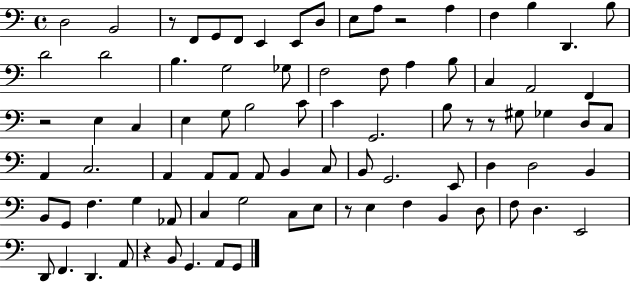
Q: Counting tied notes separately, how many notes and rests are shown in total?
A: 85